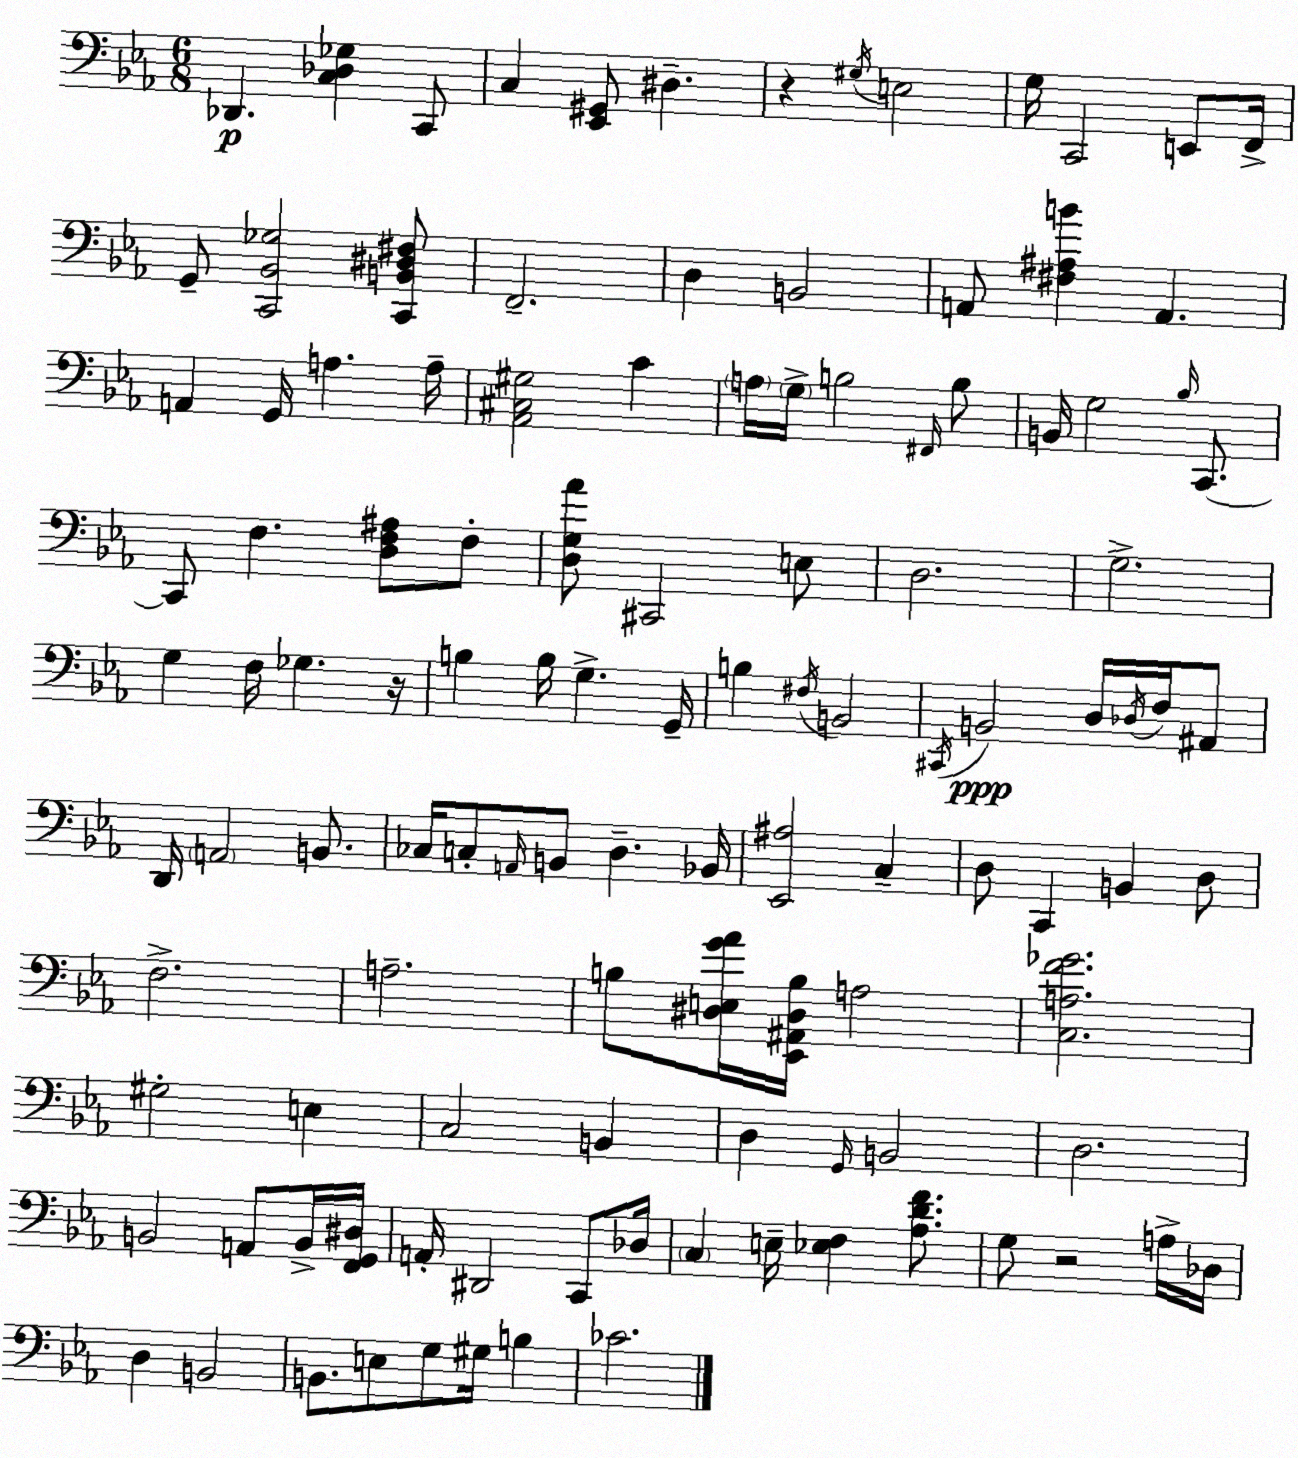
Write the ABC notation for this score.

X:1
T:
M:6/8
L:1/8
K:Eb clef=bass
!p!_D,,3 [C,_D,_G,]2 C,, | C,2 [E,,^G,,] !tenuto!^D,3 | z2 {/^G,/2} =E,4 | G,/2 C,,4 =E,, !accent!F,,/2 |
!tenuto!G,, [C,,B,,_G,]4 [C,,=B,,^D,^F,] | !tenuto!F,,6 | D,2 =B,,4 | =A,, [^F,^A,=B]2 =A,,3 |
=A,,2 G,,/2 =A,3 !tenuto!=A,/2 | [A,,^C,^G,]4 =C2 | =A,/2 !accent!G,/2 =B,4 {^F,,/2} =B, | =B,,/2 G,4 {_B,/2} C,,3/2- |
C,, F,3 [D,F,^A,] .F, | [D,G,A] ^C,,4 =E, | D,6 | !accent!G,6 |
G,2 F,/2 _G,3 z/2 | =B,2 =B,/2 !accent!G,3 !tenuto!G,,/2 | =B,2 {/^F,/2} =B,,4 | {/^C,,/2} !ppp!=B,,4 D,/2 {/_D,/2} F,/2 ^A,, |
D,,/2 =A,,4 =B,,3/2 | _C,/2 .=C, {=A,,/2} =B,, !tenuto!D,3 _B,,/2 | [E,,^A,]4 !tenuto!C,2 | D, C,,2 =B,,2 D, |
!accent!F,6 | !tenuto!=A,6 | =B, [^D,=E,GA]/2 [_E,,^A,,^D,=B,]/2 =A,4 | [C,=A,F_G]6 |
.^G,4 =E,2 | C,4 =B,,2 | D,2 {G,,/2} =B,,4 | D,6 |
=B,,4 =A,, !accent!=B,,/2 [F,,G,,^D,]/2 | .=A,,/2 ^D,,4 C,, _D,/2 | C,2 !tenuto!=E,/2 [_E,F,]2 [A,DF]3/2 | G, z4 !accent!=A,/2 _D,/2 |
D,2 =B,,4 | =B,,3/2 =E, G, ^G,/2 =B,2 | _C6 |]